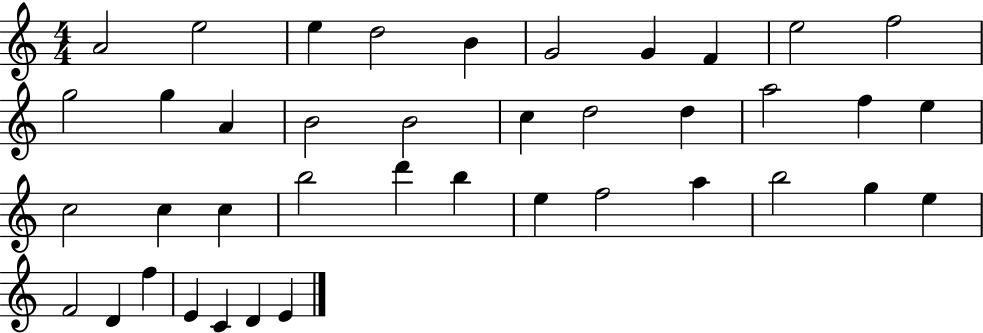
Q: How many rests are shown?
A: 0